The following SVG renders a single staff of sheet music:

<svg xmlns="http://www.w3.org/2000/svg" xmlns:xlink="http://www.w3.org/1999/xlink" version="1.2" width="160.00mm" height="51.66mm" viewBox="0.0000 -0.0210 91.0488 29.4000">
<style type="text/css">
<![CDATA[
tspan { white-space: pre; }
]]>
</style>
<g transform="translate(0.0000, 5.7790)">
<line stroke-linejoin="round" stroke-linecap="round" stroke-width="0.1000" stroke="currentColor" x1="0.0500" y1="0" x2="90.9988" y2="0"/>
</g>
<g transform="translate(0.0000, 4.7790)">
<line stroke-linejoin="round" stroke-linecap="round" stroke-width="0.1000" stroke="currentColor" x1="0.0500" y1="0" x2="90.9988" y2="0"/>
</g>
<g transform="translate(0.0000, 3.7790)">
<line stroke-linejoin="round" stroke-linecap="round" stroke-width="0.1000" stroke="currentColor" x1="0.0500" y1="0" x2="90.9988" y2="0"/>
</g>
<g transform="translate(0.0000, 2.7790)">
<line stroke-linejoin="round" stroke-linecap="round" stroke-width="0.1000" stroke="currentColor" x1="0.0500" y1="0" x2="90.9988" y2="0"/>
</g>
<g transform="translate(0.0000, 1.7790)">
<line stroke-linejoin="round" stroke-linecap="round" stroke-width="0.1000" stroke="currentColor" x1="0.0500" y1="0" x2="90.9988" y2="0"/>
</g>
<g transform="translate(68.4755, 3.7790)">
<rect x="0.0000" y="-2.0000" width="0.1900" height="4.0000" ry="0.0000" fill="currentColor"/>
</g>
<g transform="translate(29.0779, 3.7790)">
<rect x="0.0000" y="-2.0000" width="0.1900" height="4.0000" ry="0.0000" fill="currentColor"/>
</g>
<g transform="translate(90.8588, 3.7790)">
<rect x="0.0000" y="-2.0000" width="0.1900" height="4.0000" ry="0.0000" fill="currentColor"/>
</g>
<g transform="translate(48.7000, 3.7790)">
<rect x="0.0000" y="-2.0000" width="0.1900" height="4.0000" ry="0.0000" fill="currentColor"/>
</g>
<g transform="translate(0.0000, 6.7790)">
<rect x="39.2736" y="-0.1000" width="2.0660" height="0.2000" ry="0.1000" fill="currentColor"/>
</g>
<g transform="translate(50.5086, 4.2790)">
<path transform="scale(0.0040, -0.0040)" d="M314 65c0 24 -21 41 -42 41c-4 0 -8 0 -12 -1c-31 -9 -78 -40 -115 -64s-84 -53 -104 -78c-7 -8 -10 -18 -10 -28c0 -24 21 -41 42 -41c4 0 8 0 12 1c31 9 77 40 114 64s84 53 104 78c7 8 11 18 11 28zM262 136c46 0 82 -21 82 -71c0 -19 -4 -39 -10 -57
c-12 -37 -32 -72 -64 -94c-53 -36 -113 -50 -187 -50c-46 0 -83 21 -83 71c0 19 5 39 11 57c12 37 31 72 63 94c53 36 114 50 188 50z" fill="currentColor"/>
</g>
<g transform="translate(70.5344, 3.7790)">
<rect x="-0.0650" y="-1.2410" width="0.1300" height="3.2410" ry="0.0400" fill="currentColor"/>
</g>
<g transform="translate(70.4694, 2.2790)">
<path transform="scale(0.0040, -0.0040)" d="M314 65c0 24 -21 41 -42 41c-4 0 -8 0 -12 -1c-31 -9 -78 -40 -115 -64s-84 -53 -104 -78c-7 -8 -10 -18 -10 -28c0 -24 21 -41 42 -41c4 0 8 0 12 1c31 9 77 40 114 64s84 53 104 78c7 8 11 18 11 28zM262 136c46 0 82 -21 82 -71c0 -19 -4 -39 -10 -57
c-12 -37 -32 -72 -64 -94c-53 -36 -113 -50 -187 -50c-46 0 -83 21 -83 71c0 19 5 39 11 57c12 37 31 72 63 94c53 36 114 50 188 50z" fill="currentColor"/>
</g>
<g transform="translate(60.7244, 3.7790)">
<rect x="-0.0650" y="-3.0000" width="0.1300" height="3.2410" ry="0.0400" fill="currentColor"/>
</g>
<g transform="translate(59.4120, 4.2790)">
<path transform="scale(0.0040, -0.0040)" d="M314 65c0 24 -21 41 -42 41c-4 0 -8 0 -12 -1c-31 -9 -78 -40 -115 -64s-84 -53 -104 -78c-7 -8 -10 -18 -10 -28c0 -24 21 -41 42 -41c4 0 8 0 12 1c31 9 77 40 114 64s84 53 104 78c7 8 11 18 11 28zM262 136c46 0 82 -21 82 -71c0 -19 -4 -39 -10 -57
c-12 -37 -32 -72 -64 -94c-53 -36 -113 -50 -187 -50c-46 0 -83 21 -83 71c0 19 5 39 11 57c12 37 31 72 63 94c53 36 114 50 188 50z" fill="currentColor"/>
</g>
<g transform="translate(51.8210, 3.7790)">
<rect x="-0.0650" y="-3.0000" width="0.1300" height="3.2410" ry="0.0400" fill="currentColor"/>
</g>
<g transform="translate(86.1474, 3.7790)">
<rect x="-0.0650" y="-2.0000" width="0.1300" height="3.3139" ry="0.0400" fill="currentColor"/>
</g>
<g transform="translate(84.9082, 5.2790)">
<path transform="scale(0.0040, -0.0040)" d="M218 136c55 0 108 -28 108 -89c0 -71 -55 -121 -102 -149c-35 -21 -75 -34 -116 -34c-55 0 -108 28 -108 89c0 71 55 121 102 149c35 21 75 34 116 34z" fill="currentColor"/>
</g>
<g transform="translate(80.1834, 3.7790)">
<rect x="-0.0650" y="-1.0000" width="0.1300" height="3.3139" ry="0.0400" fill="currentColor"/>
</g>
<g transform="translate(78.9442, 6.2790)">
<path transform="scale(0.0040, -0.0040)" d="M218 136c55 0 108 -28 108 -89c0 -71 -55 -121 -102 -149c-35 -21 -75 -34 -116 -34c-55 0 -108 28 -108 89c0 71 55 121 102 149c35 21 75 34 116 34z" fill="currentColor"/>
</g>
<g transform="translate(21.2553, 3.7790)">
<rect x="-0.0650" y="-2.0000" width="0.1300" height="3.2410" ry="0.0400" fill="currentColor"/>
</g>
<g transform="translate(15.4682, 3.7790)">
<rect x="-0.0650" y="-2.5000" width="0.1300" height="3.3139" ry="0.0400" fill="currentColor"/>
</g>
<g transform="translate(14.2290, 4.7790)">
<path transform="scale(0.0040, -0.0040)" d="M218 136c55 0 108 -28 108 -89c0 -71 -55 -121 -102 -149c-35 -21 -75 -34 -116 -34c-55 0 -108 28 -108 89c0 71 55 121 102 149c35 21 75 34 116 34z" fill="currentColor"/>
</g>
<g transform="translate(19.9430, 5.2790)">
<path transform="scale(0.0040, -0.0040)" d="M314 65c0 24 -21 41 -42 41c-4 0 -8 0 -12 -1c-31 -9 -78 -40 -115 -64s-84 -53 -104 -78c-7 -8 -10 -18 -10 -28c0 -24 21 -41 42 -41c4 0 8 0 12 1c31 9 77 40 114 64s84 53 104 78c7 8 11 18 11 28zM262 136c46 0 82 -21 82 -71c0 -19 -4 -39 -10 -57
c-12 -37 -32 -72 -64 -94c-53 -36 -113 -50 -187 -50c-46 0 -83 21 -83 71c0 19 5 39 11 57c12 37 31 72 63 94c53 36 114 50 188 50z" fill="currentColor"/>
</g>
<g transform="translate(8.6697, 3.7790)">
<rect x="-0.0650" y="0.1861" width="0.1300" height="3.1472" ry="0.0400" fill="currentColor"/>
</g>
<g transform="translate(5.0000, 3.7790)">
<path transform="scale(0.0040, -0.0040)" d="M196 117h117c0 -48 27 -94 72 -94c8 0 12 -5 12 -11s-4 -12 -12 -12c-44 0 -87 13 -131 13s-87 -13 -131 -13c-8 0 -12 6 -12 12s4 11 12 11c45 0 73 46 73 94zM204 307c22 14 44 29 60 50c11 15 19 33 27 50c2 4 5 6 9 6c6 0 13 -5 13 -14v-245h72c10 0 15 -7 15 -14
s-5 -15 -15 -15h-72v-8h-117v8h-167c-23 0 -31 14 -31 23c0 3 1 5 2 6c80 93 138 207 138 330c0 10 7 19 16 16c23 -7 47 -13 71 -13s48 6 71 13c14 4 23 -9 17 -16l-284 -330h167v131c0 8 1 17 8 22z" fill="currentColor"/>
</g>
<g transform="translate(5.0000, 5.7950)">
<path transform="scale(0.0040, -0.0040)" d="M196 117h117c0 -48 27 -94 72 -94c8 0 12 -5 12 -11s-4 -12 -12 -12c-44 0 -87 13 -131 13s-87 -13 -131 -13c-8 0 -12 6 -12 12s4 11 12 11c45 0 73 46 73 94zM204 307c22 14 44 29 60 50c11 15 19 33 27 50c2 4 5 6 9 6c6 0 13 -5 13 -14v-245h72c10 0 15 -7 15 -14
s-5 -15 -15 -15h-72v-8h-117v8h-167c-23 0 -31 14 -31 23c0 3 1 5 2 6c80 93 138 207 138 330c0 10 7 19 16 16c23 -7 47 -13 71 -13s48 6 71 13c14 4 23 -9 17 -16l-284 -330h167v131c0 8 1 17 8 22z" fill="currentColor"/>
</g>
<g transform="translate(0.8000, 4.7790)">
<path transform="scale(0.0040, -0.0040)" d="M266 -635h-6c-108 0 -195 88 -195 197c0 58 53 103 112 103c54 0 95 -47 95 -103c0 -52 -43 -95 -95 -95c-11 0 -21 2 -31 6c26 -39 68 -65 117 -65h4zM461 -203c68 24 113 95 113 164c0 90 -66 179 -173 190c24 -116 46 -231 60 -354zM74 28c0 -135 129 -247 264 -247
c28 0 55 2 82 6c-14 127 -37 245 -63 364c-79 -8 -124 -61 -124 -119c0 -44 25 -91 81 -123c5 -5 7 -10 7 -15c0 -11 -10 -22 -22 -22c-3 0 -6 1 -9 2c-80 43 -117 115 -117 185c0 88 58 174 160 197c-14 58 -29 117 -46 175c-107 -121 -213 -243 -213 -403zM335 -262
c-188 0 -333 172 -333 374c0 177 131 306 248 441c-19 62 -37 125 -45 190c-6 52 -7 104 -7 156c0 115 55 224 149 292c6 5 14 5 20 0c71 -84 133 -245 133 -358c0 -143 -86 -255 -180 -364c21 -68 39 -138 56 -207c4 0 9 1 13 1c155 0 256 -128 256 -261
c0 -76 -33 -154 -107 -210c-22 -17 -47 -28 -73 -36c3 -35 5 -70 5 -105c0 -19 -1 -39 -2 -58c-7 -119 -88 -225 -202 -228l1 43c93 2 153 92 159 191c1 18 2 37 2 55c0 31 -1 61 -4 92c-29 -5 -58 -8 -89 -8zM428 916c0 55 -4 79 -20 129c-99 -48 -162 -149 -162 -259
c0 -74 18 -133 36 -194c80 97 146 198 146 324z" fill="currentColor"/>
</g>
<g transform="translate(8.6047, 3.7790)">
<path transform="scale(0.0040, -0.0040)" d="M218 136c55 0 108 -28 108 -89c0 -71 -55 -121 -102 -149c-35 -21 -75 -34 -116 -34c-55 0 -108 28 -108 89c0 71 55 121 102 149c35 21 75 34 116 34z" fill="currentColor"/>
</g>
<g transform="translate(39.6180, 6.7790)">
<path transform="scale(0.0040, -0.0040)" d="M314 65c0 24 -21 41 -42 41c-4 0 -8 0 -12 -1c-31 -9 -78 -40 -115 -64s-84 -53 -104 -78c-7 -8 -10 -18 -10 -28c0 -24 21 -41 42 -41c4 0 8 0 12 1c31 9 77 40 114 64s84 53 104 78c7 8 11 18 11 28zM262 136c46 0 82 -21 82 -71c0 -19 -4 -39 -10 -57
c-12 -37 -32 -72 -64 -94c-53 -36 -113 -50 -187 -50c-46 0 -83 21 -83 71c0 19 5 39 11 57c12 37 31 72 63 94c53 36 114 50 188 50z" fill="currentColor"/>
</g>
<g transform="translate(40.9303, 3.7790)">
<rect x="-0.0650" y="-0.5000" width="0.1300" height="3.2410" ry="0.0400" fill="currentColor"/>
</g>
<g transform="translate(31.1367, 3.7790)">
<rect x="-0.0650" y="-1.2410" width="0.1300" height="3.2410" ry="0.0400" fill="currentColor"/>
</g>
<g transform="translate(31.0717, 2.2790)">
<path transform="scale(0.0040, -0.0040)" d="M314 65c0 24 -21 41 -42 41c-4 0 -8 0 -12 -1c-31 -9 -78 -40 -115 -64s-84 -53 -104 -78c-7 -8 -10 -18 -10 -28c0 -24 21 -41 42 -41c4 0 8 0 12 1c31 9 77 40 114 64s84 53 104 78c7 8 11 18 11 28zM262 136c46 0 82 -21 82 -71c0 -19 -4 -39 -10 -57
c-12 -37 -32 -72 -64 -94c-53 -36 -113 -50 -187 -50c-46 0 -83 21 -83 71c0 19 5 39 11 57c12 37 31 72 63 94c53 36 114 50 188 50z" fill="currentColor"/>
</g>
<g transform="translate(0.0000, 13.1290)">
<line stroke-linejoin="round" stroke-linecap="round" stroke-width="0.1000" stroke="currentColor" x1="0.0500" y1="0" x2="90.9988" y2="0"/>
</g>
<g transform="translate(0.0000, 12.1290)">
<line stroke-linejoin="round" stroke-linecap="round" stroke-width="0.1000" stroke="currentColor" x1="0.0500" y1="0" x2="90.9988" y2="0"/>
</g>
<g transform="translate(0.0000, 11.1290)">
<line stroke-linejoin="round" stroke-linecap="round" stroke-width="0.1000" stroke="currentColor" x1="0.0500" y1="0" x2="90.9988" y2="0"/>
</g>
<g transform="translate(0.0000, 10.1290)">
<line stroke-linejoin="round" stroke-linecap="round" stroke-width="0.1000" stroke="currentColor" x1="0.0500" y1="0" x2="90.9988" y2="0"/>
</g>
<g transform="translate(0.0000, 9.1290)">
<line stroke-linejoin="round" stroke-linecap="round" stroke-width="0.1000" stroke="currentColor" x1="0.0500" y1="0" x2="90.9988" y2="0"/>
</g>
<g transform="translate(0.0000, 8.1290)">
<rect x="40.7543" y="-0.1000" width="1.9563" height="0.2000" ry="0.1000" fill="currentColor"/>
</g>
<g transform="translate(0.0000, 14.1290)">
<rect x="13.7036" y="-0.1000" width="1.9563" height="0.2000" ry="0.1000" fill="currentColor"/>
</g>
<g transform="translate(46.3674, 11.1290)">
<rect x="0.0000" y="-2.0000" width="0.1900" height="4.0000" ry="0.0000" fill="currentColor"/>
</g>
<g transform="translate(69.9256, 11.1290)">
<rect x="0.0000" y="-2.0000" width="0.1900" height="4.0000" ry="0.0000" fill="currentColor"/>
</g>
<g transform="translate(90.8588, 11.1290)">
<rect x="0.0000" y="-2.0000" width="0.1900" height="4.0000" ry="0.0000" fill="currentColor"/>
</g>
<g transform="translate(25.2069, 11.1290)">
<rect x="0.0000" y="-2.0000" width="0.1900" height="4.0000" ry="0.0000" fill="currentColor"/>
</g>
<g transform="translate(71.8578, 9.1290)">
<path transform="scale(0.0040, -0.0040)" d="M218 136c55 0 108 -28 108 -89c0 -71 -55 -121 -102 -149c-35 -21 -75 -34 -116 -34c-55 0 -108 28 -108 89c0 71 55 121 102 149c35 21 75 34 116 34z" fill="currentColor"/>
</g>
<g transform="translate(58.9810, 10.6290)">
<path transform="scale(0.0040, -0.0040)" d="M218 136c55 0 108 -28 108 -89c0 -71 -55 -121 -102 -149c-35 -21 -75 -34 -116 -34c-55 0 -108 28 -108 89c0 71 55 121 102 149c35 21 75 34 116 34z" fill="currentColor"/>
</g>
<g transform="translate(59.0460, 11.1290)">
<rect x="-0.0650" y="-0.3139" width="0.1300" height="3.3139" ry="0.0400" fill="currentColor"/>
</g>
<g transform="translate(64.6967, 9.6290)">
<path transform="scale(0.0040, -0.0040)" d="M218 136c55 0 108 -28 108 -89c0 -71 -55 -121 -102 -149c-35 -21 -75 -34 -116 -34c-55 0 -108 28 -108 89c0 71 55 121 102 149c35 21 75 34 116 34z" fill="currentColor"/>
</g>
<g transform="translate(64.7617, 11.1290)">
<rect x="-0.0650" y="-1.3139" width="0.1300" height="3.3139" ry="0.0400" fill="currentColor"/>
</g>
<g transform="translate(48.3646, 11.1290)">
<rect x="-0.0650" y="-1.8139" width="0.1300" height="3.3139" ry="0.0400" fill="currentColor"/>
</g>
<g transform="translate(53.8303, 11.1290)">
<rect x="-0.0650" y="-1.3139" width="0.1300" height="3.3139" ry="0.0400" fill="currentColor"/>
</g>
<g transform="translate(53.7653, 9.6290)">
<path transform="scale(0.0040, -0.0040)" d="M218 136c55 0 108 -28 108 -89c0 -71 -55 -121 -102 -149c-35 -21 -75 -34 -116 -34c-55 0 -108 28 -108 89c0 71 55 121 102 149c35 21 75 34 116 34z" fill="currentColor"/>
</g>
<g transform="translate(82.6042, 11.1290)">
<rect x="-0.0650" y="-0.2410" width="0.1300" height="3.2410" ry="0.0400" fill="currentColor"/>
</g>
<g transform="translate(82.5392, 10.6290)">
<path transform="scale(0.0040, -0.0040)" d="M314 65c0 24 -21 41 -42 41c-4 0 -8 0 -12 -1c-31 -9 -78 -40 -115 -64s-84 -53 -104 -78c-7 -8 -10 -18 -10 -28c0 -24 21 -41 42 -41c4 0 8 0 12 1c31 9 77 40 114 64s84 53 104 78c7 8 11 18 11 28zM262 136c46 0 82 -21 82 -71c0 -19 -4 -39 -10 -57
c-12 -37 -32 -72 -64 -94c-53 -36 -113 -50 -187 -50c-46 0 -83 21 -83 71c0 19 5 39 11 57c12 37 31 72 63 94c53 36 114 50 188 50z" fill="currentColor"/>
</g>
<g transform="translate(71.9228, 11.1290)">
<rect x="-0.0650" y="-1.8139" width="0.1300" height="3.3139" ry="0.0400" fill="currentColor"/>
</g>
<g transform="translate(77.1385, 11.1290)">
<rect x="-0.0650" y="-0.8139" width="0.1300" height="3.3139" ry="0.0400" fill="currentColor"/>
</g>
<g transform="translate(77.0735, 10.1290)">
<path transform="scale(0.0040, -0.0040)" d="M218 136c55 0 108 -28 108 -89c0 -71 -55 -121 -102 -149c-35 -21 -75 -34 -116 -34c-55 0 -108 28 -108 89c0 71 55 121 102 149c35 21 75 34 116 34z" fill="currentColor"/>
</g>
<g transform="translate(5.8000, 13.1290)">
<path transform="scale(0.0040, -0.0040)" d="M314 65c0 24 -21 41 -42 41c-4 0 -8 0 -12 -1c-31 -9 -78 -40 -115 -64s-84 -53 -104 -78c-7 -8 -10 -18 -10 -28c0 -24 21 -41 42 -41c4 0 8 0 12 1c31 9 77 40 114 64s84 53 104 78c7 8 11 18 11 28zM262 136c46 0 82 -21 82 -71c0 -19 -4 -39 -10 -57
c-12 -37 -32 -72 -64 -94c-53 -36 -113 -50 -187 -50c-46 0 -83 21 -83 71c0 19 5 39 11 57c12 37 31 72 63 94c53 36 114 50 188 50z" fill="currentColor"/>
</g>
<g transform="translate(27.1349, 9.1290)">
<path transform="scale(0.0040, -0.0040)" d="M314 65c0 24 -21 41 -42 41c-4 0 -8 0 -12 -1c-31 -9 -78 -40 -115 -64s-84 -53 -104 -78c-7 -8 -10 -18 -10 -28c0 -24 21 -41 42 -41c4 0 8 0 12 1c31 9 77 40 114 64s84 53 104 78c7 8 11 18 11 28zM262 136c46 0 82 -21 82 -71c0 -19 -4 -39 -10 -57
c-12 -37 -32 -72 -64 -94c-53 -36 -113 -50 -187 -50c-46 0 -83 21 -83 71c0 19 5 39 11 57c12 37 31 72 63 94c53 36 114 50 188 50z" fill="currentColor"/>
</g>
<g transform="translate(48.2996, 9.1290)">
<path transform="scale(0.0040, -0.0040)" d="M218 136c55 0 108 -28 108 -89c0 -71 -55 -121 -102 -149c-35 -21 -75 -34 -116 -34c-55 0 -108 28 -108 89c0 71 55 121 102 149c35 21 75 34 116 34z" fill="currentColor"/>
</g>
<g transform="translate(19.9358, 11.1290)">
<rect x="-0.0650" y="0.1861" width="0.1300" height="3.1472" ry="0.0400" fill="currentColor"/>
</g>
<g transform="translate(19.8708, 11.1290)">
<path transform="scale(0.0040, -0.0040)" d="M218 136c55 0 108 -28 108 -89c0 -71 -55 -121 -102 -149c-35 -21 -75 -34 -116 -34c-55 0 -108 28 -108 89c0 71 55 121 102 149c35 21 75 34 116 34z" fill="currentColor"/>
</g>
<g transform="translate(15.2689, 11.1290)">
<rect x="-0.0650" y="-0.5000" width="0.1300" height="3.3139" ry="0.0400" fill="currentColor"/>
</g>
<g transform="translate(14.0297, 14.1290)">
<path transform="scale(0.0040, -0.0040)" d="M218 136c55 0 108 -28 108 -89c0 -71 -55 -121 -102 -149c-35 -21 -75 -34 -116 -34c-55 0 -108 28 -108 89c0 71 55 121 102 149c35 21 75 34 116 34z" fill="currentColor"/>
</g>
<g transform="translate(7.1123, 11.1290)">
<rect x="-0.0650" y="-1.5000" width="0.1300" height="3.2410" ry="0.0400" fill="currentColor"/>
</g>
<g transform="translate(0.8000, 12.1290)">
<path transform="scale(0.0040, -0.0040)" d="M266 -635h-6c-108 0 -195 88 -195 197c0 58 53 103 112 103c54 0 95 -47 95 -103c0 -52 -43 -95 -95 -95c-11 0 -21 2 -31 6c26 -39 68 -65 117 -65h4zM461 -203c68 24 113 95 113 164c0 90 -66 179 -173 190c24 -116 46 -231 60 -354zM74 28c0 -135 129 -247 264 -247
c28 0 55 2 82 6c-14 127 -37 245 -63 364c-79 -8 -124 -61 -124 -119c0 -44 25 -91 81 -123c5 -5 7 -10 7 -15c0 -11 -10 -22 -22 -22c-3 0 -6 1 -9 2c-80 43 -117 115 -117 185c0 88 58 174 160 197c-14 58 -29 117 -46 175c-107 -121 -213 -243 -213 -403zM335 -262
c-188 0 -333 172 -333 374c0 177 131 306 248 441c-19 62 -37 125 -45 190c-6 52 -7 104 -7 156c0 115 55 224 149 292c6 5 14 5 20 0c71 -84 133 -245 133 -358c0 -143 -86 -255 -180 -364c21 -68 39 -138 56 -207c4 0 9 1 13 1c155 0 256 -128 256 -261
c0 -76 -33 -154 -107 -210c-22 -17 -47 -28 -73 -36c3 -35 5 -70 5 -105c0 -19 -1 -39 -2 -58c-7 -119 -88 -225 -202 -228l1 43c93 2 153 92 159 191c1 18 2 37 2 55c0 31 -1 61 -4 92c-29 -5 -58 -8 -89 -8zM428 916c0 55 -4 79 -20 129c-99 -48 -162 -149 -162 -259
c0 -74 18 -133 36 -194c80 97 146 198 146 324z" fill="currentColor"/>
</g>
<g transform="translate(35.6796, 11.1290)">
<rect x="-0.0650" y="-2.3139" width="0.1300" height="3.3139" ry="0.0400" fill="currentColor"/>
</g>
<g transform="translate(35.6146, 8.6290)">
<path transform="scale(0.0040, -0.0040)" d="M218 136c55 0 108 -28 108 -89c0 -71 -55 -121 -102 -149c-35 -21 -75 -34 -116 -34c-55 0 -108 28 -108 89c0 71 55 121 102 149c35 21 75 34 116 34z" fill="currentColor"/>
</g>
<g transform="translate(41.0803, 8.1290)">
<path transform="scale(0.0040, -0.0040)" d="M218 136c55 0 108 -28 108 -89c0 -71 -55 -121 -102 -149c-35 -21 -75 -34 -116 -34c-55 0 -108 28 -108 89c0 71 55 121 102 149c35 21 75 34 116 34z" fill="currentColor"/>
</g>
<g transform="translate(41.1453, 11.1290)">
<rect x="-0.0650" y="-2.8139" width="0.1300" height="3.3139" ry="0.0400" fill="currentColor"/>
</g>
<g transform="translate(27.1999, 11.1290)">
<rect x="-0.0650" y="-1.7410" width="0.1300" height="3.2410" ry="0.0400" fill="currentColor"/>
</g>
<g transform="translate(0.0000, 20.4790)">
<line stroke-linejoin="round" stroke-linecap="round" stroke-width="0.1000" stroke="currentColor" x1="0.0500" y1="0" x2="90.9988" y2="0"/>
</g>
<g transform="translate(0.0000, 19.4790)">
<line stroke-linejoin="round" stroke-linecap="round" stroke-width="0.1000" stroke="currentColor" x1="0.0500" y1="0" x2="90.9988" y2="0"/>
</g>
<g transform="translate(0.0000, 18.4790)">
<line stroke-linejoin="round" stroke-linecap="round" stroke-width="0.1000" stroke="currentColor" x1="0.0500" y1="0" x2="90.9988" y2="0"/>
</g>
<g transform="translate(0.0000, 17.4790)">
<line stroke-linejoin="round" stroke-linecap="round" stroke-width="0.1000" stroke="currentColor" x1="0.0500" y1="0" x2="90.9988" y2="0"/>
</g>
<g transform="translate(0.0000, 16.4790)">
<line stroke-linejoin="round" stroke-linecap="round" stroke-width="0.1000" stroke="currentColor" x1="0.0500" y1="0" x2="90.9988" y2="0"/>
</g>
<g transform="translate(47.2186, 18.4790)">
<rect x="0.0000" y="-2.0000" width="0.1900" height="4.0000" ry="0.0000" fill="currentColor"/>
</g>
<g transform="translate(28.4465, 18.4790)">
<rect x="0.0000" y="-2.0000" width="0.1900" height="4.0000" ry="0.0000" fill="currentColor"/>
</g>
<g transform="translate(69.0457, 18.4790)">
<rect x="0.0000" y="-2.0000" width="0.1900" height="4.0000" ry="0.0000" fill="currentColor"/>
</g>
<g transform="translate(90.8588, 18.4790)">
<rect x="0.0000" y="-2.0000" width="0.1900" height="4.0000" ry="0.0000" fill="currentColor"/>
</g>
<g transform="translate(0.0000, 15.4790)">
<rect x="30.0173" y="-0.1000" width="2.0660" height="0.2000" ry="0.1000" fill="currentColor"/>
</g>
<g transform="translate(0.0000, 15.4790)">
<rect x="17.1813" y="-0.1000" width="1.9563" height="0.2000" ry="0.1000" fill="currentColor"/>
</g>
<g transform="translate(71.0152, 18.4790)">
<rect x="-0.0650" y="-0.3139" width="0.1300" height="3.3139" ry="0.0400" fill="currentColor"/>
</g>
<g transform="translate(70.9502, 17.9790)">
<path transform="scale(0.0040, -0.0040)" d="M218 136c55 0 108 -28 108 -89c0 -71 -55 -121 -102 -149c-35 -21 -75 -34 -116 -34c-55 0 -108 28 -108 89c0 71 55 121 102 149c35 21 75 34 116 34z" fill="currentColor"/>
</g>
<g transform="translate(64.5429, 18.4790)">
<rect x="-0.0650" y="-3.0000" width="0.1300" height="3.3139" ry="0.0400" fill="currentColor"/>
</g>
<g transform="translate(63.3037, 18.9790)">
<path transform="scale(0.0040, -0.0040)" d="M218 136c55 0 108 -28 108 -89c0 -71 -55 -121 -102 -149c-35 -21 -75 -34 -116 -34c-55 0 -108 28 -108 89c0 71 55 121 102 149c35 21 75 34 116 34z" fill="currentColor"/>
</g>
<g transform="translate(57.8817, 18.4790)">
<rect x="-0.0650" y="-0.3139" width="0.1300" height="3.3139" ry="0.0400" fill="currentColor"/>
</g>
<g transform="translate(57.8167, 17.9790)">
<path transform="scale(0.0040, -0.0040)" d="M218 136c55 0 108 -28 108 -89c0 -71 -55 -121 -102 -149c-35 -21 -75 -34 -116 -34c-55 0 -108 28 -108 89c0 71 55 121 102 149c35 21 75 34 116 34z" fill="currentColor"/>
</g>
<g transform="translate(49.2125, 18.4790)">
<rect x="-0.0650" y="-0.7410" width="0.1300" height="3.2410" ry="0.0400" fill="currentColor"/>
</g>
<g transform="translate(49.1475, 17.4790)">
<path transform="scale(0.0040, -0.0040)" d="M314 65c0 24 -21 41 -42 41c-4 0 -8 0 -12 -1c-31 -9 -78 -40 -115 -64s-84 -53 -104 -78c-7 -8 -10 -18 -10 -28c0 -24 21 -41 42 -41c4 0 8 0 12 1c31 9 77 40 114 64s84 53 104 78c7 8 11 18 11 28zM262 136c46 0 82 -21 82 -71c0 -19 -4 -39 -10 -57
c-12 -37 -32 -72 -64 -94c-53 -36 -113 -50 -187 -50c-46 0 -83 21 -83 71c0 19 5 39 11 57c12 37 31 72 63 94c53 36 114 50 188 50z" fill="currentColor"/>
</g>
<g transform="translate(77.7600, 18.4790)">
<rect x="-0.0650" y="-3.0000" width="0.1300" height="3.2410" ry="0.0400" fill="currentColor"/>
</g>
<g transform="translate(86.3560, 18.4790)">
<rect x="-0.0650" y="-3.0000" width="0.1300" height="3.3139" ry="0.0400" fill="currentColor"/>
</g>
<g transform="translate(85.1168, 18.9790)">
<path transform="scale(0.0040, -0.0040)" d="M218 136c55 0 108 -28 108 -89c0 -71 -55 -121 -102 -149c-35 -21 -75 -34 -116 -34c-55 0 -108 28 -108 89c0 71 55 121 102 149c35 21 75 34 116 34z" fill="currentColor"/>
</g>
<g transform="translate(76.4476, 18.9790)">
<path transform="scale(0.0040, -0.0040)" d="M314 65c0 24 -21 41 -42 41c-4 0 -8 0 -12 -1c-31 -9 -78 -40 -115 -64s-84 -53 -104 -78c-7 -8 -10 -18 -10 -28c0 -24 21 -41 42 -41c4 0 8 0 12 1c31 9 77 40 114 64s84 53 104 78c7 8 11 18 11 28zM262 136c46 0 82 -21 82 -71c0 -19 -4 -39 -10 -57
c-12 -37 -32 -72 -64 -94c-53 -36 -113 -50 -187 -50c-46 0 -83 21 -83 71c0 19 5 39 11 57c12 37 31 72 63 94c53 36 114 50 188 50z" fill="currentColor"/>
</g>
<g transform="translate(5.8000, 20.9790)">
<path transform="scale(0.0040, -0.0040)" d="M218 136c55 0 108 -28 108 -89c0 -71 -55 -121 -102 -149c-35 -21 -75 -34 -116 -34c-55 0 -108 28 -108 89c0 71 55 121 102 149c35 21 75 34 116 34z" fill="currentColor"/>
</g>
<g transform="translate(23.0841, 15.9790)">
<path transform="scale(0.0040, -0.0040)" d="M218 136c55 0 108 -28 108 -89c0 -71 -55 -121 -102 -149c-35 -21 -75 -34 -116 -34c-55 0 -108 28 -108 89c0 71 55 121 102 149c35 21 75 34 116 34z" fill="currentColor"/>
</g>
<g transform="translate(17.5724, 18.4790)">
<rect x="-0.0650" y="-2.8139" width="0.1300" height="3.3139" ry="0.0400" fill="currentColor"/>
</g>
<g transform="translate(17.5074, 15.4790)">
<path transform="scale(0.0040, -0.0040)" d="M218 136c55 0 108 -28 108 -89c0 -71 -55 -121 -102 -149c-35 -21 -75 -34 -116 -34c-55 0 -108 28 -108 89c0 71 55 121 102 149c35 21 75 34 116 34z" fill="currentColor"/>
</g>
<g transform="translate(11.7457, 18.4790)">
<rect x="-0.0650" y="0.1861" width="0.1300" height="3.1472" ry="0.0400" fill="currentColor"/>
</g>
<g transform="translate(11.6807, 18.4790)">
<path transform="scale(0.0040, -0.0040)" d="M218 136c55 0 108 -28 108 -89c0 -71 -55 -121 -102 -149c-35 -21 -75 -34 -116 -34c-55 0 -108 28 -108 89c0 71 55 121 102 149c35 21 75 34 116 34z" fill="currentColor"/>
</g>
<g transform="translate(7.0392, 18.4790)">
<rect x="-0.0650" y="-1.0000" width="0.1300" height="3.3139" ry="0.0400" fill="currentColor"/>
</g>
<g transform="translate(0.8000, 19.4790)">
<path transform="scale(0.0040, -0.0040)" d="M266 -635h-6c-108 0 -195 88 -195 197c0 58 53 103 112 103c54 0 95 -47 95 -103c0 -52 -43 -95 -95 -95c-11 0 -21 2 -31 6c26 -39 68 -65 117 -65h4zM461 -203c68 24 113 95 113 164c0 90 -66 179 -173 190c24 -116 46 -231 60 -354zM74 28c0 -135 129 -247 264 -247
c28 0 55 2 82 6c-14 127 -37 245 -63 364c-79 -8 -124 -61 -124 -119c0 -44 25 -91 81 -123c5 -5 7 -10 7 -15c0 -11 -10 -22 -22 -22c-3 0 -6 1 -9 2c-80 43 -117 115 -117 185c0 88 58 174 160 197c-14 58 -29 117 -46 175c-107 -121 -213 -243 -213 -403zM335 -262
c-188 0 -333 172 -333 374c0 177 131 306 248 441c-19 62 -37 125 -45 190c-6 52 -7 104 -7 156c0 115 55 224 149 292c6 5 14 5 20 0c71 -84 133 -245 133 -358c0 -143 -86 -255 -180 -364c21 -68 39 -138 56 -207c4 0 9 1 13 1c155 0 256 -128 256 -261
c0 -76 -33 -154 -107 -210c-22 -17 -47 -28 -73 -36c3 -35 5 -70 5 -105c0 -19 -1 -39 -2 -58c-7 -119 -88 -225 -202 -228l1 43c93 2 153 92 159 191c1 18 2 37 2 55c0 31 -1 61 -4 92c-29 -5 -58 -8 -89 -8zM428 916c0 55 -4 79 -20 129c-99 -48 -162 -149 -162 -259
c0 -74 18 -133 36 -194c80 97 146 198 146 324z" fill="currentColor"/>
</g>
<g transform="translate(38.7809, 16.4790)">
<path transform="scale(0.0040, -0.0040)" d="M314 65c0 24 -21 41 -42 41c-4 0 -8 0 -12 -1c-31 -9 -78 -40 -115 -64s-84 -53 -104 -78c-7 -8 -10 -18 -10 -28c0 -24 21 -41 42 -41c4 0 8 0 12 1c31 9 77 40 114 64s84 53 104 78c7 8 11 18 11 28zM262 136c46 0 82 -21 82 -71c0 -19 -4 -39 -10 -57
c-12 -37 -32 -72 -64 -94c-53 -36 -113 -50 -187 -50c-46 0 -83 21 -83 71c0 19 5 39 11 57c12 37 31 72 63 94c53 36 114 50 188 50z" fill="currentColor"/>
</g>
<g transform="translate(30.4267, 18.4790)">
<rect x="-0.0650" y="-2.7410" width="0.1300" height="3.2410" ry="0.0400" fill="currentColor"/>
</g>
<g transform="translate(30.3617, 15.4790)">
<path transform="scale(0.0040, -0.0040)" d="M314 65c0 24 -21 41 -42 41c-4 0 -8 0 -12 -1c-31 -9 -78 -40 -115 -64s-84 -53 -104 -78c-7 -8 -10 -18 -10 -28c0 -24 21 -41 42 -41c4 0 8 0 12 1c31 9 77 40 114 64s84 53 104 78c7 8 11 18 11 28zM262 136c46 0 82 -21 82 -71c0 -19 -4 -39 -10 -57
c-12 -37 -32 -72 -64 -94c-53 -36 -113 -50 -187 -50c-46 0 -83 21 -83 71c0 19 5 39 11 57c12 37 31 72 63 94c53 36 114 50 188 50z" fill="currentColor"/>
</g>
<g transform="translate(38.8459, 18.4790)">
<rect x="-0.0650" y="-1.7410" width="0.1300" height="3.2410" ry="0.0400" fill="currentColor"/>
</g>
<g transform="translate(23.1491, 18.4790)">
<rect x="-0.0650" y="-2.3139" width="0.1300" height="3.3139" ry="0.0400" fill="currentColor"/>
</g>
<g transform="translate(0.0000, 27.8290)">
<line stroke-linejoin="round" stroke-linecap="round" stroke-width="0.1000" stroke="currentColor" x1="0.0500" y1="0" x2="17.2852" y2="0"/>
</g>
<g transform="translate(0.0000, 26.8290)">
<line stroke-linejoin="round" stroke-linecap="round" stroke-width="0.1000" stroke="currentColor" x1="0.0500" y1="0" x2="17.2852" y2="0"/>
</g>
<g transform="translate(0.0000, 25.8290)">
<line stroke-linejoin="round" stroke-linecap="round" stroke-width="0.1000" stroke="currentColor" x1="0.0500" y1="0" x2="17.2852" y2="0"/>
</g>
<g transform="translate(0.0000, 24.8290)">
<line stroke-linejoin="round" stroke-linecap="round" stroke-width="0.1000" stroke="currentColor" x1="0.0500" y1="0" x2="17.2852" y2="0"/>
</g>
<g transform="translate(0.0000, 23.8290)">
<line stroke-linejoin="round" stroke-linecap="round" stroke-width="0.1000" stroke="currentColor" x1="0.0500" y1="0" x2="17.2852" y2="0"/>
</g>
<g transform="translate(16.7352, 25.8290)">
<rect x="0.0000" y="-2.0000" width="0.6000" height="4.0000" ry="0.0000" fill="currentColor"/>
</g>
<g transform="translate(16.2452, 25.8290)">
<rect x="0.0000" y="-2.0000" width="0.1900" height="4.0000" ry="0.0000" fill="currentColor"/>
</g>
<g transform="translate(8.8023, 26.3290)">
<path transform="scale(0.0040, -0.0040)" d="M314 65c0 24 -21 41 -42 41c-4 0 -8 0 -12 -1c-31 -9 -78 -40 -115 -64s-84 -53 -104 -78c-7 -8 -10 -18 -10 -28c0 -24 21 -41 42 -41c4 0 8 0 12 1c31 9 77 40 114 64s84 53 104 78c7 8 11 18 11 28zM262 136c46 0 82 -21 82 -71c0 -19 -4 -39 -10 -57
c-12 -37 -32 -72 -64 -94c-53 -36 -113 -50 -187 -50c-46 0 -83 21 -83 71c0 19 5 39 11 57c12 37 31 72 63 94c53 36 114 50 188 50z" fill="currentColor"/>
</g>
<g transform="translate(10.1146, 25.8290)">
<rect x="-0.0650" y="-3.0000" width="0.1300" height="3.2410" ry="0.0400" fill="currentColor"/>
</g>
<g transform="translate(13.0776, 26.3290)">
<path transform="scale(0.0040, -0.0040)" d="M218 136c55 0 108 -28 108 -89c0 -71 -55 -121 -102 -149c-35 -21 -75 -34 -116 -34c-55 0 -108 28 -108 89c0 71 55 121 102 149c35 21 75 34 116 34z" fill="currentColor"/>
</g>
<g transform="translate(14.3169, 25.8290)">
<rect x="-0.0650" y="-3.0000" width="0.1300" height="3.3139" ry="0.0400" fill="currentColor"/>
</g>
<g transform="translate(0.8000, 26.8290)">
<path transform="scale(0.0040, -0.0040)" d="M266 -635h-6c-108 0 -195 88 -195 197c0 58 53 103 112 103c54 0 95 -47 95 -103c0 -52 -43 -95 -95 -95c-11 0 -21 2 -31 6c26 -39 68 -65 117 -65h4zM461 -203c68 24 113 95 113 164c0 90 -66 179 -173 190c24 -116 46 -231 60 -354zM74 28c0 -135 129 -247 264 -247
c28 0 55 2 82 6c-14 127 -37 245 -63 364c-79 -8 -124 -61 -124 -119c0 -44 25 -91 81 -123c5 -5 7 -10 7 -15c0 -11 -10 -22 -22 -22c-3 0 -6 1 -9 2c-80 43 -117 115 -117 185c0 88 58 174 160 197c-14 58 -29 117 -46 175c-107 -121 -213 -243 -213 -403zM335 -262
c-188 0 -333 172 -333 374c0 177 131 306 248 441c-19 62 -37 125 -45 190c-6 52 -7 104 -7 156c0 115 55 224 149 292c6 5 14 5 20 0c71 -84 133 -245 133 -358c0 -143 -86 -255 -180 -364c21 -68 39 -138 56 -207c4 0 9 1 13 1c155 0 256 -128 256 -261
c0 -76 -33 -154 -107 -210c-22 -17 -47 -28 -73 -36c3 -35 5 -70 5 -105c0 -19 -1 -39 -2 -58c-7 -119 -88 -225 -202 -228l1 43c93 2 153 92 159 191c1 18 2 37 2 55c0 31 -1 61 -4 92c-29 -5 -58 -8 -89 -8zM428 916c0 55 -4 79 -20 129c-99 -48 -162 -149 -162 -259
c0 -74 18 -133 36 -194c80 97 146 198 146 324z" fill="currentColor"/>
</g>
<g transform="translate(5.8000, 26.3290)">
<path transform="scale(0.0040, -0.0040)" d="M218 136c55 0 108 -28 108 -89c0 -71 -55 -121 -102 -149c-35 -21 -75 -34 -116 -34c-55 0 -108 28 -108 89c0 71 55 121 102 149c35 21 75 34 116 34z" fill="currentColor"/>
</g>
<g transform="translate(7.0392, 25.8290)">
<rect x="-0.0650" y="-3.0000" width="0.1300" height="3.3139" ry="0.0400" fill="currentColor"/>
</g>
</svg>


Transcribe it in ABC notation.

X:1
T:
M:4/4
L:1/8
K:C
B2 G2 F4 | e4 C4 | A4 A4 | e4 D2 F2 |
E4 C2 B2 | f4 g2 a2 | f2 e2 c2 e2 | f2 d2 c4 |
D2 B2 a2 g2 | a4 f4 | d4 c2 A2 | c2 A4 A2 |
A2 A4 A2 |]